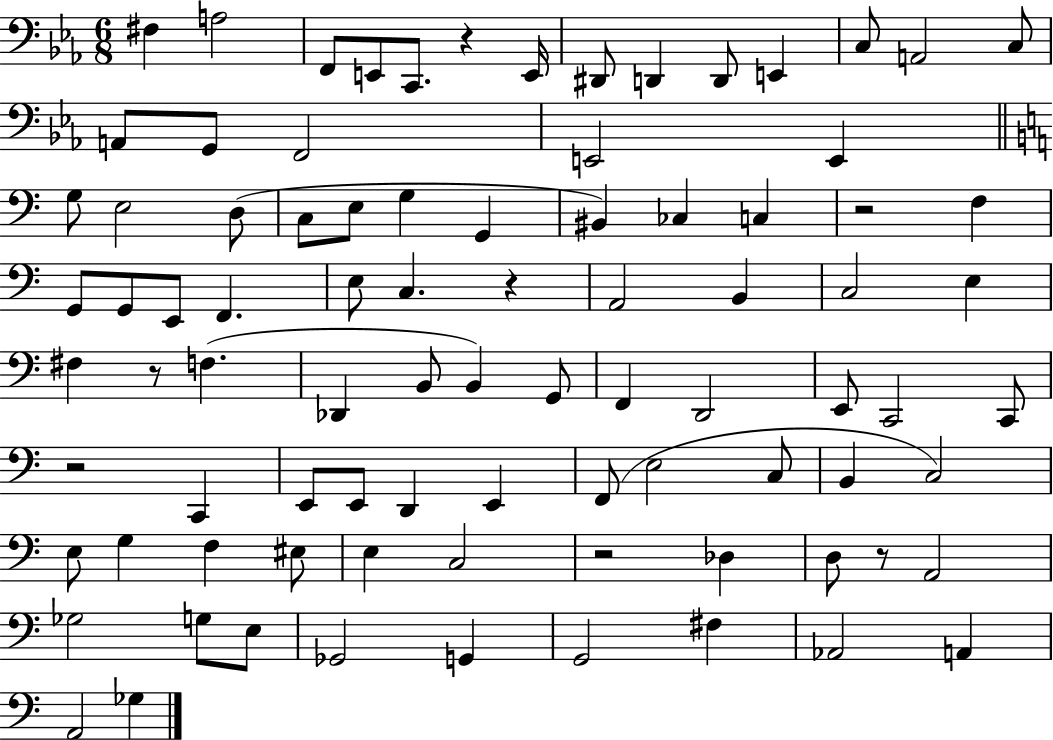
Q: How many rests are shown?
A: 7